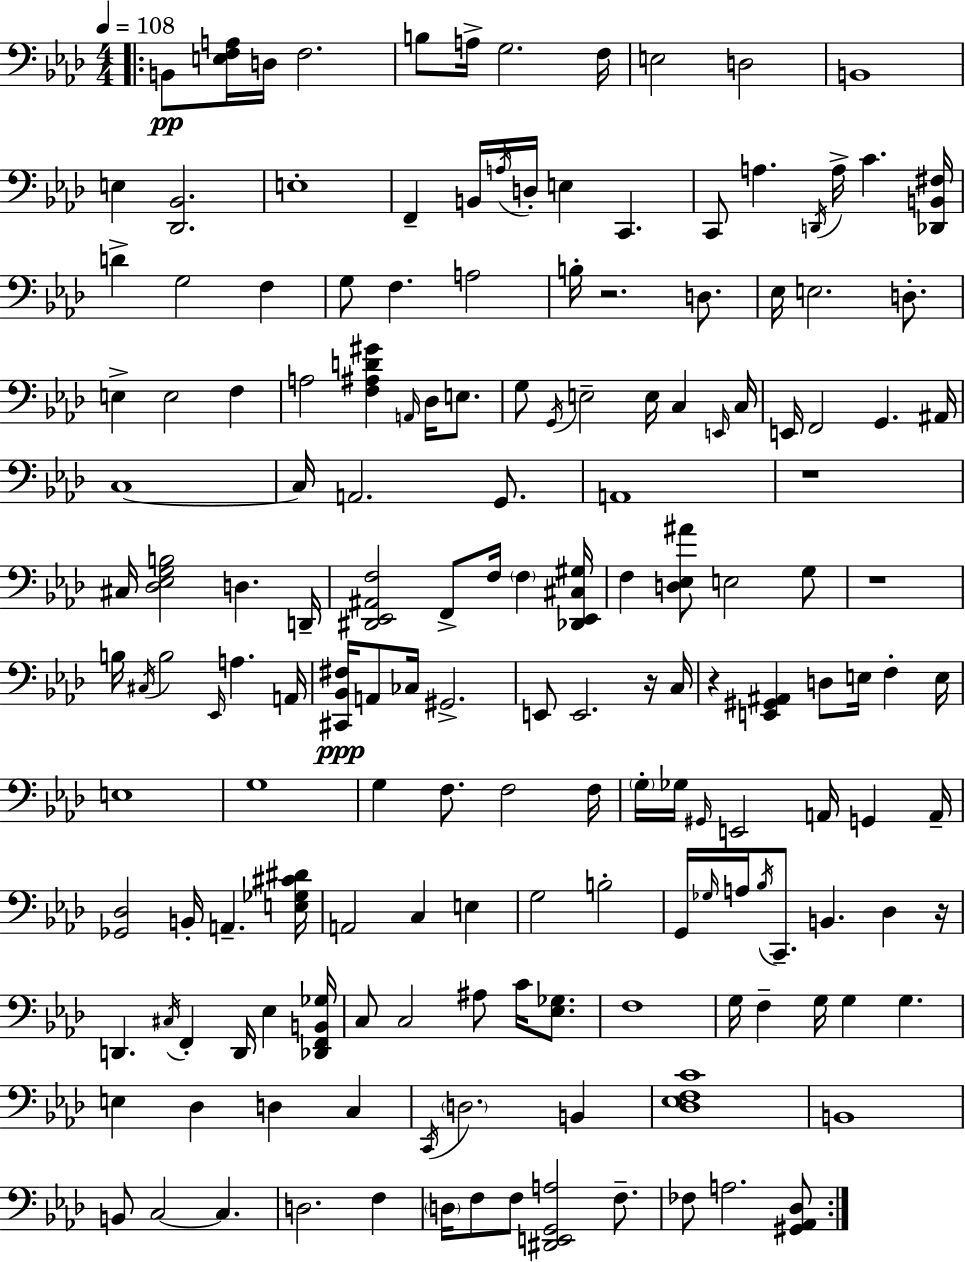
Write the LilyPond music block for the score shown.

{
  \clef bass
  \numericTimeSignature
  \time 4/4
  \key aes \major
  \tempo 4 = 108
  \repeat volta 2 { \bar ".|:" b,8\pp <e f a>16 d16 f2. | b8 a16-> g2. f16 | e2 d2 | b,1 | \break e4 <des, bes,>2. | e1-. | f,4-- b,16 \acciaccatura { a16 } d16-. e4 c,4. | c,8 a4. \acciaccatura { d,16 } a16-> c'4. <des, b, fis>16 | \break d'4-> g2 f4 | g8 f4. a2 | b16-. r2. d8. | ees16 e2. d8.-. | \break e4-> e2 f4 | a2 <f ais d' gis'>4 \grace { a,16 } des16 e8. | g8 \acciaccatura { g,16 } e2-- e16 c4 \grace { e,16 } c16 | e,16 f,2 g,4. ais,16 | \break c1~ | c16 a,2. g,8. | a,1 | r1 | \break cis16 <des ees g b>2 d4. d,16-- | <dis, ees, ais, f>2 f,8-> f16 \parenthesize f4 <des, ees, cis gis>16 | f4 <d ees ais'>8 e2 g8 | r1 | \break b16 \acciaccatura { cis16 } b2 \grace { ees,16 } a4. a,16 | <cis, bes, fis>16\ppp a,8 ces16 gis,2.-> | e,8 e,2. r16 c16 | r4 <e, gis, ais,>4 d8 e16 f4-. e16 | \break e1 | g1 | g4 f8. f2 f16 | \parenthesize g16-. ges16 \grace { gis,16 } e,2 a,16 g,4 a,16-- | \break <ges, des>2 b,16-. a,4.-- <e ges cis' dis'>16 | a,2 c4 e4 | g2 b2-. | g,16 \grace { ges16 } a16 \acciaccatura { bes16 } c,8.-- b,4. des4 r16 | \break d,4. \acciaccatura { cis16 } f,4-. d,16 ees4 <des, f, b, ges>16 | c8 c2 ais8 c'16 <ees ges>8. | f1 | g16 f4-- g16 g4 g4. | \break e4 des4 d4 c4 | \acciaccatura { c,16 } \parenthesize d2. b,4 | <des ees f c'>1 | b,1 | \break b,8 c2~ c4. | d2. f4 | \parenthesize d16 f8 f8 <dis, e, g, a>2 f8.-- | fes8 a2. <gis, aes, des>8 | \break }
}